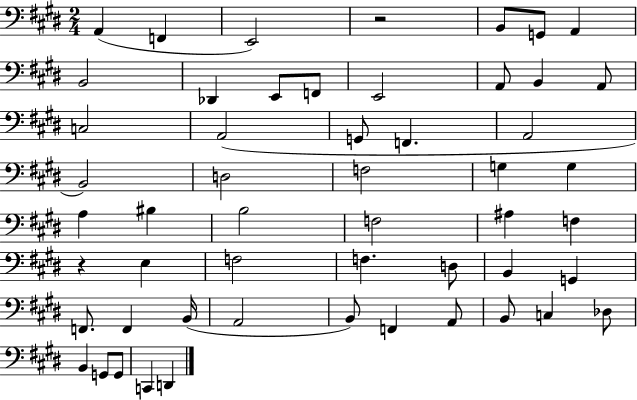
A2/q F2/q E2/h R/h B2/e G2/e A2/q B2/h Db2/q E2/e F2/e E2/h A2/e B2/q A2/e C3/h A2/h G2/e F2/q. A2/h B2/h D3/h F3/h G3/q G3/q A3/q B#3/q B3/h F3/h A#3/q F3/q R/q E3/q F3/h F3/q. D3/e B2/q G2/q F2/e. F2/q B2/s A2/h B2/e F2/q A2/e B2/e C3/q Db3/e B2/q G2/e G2/e C2/q D2/q